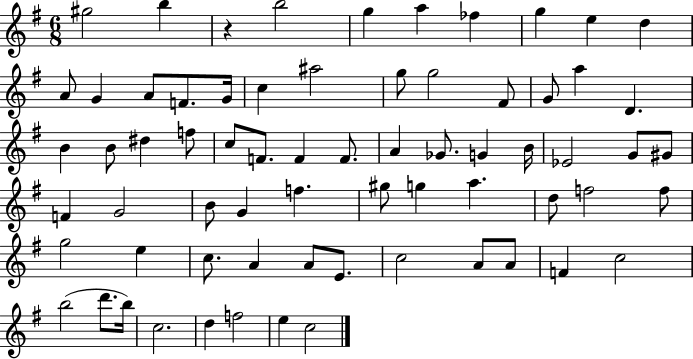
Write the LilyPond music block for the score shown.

{
  \clef treble
  \numericTimeSignature
  \time 6/8
  \key g \major
  gis''2 b''4 | r4 b''2 | g''4 a''4 fes''4 | g''4 e''4 d''4 | \break a'8 g'4 a'8 f'8. g'16 | c''4 ais''2 | g''8 g''2 fis'8 | g'8 a''4 d'4. | \break b'4 b'8 dis''4 f''8 | c''8 f'8. f'4 f'8. | a'4 ges'8. g'4 b'16 | ees'2 g'8 gis'8 | \break f'4 g'2 | b'8 g'4 f''4. | gis''8 g''4 a''4. | d''8 f''2 f''8 | \break g''2 e''4 | c''8. a'4 a'8 e'8. | c''2 a'8 a'8 | f'4 c''2 | \break b''2( d'''8. b''16) | c''2. | d''4 f''2 | e''4 c''2 | \break \bar "|."
}